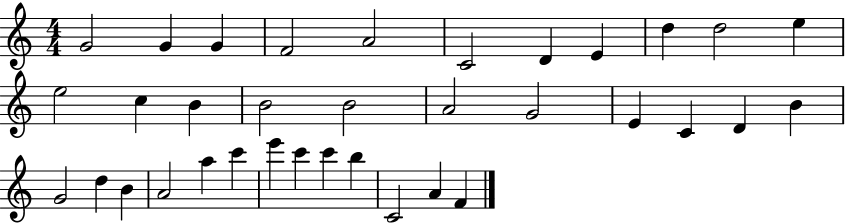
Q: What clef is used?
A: treble